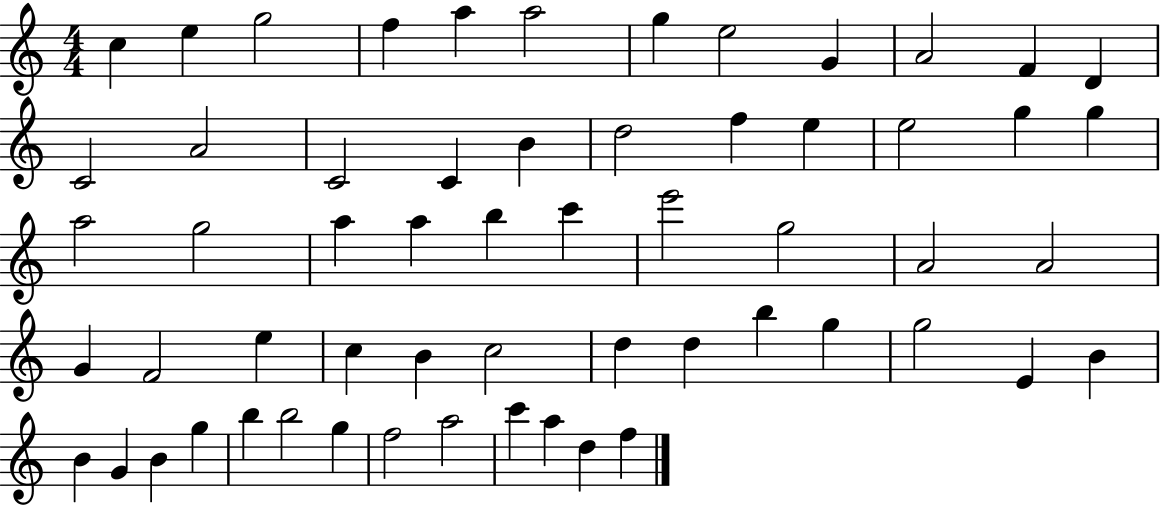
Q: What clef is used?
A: treble